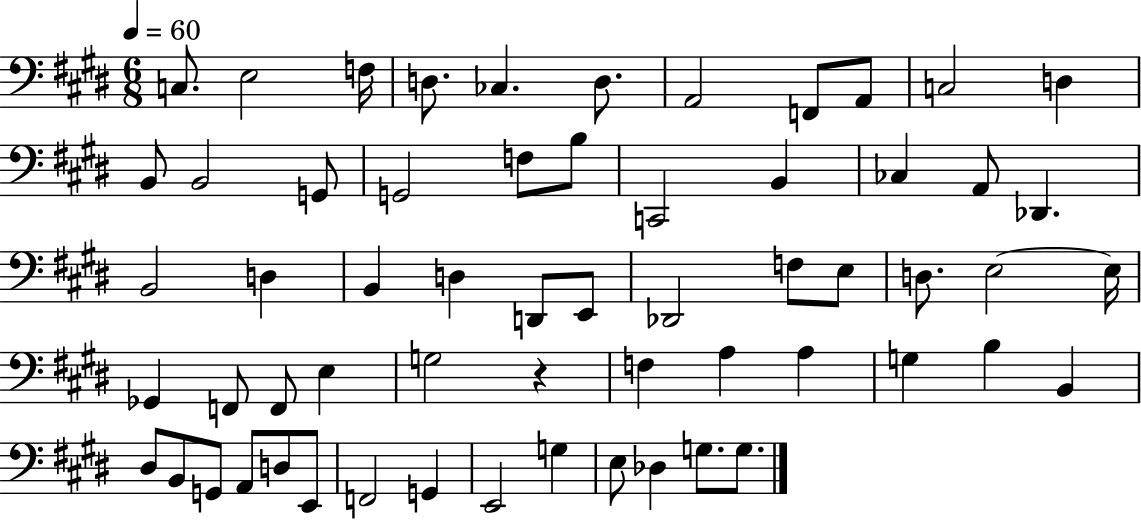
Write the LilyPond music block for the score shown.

{
  \clef bass
  \numericTimeSignature
  \time 6/8
  \key e \major
  \tempo 4 = 60
  c8. e2 f16 | d8. ces4. d8. | a,2 f,8 a,8 | c2 d4 | \break b,8 b,2 g,8 | g,2 f8 b8 | c,2 b,4 | ces4 a,8 des,4. | \break b,2 d4 | b,4 d4 d,8 e,8 | des,2 f8 e8 | d8. e2~ e16 | \break ges,4 f,8 f,8 e4 | g2 r4 | f4 a4 a4 | g4 b4 b,4 | \break dis8 b,8 g,8 a,8 d8 e,8 | f,2 g,4 | e,2 g4 | e8 des4 g8. g8. | \break \bar "|."
}